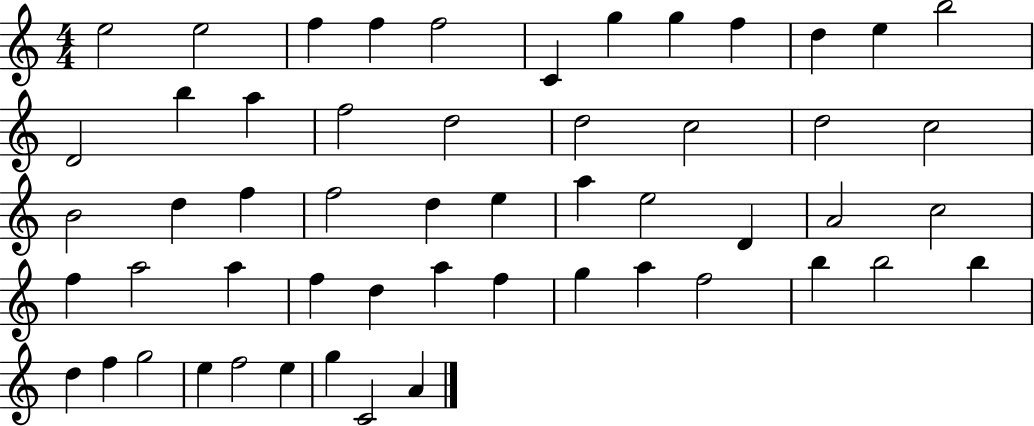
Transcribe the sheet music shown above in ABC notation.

X:1
T:
M:4/4
L:1/8
K:C
e4 e4 | f2 f2 f4 | C2 g2 g2 f2 | d2 e2 b4 |
D4 b2 a2 | f4 d4 | d4 c4 | d4 c4 |
B4 d2 f2 | f4 d2 e2 | a2 e4 D2 | A4 c4 |
f2 a4 a2 | f2 d2 a2 f2 | g2 a2 f4 | b2 b4 b2 |
d2 f2 g4 | e2 f4 e2 | g2 C4 A2 |]